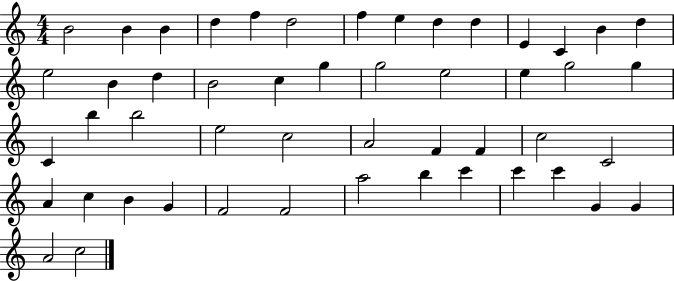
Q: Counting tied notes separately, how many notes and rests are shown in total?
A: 50